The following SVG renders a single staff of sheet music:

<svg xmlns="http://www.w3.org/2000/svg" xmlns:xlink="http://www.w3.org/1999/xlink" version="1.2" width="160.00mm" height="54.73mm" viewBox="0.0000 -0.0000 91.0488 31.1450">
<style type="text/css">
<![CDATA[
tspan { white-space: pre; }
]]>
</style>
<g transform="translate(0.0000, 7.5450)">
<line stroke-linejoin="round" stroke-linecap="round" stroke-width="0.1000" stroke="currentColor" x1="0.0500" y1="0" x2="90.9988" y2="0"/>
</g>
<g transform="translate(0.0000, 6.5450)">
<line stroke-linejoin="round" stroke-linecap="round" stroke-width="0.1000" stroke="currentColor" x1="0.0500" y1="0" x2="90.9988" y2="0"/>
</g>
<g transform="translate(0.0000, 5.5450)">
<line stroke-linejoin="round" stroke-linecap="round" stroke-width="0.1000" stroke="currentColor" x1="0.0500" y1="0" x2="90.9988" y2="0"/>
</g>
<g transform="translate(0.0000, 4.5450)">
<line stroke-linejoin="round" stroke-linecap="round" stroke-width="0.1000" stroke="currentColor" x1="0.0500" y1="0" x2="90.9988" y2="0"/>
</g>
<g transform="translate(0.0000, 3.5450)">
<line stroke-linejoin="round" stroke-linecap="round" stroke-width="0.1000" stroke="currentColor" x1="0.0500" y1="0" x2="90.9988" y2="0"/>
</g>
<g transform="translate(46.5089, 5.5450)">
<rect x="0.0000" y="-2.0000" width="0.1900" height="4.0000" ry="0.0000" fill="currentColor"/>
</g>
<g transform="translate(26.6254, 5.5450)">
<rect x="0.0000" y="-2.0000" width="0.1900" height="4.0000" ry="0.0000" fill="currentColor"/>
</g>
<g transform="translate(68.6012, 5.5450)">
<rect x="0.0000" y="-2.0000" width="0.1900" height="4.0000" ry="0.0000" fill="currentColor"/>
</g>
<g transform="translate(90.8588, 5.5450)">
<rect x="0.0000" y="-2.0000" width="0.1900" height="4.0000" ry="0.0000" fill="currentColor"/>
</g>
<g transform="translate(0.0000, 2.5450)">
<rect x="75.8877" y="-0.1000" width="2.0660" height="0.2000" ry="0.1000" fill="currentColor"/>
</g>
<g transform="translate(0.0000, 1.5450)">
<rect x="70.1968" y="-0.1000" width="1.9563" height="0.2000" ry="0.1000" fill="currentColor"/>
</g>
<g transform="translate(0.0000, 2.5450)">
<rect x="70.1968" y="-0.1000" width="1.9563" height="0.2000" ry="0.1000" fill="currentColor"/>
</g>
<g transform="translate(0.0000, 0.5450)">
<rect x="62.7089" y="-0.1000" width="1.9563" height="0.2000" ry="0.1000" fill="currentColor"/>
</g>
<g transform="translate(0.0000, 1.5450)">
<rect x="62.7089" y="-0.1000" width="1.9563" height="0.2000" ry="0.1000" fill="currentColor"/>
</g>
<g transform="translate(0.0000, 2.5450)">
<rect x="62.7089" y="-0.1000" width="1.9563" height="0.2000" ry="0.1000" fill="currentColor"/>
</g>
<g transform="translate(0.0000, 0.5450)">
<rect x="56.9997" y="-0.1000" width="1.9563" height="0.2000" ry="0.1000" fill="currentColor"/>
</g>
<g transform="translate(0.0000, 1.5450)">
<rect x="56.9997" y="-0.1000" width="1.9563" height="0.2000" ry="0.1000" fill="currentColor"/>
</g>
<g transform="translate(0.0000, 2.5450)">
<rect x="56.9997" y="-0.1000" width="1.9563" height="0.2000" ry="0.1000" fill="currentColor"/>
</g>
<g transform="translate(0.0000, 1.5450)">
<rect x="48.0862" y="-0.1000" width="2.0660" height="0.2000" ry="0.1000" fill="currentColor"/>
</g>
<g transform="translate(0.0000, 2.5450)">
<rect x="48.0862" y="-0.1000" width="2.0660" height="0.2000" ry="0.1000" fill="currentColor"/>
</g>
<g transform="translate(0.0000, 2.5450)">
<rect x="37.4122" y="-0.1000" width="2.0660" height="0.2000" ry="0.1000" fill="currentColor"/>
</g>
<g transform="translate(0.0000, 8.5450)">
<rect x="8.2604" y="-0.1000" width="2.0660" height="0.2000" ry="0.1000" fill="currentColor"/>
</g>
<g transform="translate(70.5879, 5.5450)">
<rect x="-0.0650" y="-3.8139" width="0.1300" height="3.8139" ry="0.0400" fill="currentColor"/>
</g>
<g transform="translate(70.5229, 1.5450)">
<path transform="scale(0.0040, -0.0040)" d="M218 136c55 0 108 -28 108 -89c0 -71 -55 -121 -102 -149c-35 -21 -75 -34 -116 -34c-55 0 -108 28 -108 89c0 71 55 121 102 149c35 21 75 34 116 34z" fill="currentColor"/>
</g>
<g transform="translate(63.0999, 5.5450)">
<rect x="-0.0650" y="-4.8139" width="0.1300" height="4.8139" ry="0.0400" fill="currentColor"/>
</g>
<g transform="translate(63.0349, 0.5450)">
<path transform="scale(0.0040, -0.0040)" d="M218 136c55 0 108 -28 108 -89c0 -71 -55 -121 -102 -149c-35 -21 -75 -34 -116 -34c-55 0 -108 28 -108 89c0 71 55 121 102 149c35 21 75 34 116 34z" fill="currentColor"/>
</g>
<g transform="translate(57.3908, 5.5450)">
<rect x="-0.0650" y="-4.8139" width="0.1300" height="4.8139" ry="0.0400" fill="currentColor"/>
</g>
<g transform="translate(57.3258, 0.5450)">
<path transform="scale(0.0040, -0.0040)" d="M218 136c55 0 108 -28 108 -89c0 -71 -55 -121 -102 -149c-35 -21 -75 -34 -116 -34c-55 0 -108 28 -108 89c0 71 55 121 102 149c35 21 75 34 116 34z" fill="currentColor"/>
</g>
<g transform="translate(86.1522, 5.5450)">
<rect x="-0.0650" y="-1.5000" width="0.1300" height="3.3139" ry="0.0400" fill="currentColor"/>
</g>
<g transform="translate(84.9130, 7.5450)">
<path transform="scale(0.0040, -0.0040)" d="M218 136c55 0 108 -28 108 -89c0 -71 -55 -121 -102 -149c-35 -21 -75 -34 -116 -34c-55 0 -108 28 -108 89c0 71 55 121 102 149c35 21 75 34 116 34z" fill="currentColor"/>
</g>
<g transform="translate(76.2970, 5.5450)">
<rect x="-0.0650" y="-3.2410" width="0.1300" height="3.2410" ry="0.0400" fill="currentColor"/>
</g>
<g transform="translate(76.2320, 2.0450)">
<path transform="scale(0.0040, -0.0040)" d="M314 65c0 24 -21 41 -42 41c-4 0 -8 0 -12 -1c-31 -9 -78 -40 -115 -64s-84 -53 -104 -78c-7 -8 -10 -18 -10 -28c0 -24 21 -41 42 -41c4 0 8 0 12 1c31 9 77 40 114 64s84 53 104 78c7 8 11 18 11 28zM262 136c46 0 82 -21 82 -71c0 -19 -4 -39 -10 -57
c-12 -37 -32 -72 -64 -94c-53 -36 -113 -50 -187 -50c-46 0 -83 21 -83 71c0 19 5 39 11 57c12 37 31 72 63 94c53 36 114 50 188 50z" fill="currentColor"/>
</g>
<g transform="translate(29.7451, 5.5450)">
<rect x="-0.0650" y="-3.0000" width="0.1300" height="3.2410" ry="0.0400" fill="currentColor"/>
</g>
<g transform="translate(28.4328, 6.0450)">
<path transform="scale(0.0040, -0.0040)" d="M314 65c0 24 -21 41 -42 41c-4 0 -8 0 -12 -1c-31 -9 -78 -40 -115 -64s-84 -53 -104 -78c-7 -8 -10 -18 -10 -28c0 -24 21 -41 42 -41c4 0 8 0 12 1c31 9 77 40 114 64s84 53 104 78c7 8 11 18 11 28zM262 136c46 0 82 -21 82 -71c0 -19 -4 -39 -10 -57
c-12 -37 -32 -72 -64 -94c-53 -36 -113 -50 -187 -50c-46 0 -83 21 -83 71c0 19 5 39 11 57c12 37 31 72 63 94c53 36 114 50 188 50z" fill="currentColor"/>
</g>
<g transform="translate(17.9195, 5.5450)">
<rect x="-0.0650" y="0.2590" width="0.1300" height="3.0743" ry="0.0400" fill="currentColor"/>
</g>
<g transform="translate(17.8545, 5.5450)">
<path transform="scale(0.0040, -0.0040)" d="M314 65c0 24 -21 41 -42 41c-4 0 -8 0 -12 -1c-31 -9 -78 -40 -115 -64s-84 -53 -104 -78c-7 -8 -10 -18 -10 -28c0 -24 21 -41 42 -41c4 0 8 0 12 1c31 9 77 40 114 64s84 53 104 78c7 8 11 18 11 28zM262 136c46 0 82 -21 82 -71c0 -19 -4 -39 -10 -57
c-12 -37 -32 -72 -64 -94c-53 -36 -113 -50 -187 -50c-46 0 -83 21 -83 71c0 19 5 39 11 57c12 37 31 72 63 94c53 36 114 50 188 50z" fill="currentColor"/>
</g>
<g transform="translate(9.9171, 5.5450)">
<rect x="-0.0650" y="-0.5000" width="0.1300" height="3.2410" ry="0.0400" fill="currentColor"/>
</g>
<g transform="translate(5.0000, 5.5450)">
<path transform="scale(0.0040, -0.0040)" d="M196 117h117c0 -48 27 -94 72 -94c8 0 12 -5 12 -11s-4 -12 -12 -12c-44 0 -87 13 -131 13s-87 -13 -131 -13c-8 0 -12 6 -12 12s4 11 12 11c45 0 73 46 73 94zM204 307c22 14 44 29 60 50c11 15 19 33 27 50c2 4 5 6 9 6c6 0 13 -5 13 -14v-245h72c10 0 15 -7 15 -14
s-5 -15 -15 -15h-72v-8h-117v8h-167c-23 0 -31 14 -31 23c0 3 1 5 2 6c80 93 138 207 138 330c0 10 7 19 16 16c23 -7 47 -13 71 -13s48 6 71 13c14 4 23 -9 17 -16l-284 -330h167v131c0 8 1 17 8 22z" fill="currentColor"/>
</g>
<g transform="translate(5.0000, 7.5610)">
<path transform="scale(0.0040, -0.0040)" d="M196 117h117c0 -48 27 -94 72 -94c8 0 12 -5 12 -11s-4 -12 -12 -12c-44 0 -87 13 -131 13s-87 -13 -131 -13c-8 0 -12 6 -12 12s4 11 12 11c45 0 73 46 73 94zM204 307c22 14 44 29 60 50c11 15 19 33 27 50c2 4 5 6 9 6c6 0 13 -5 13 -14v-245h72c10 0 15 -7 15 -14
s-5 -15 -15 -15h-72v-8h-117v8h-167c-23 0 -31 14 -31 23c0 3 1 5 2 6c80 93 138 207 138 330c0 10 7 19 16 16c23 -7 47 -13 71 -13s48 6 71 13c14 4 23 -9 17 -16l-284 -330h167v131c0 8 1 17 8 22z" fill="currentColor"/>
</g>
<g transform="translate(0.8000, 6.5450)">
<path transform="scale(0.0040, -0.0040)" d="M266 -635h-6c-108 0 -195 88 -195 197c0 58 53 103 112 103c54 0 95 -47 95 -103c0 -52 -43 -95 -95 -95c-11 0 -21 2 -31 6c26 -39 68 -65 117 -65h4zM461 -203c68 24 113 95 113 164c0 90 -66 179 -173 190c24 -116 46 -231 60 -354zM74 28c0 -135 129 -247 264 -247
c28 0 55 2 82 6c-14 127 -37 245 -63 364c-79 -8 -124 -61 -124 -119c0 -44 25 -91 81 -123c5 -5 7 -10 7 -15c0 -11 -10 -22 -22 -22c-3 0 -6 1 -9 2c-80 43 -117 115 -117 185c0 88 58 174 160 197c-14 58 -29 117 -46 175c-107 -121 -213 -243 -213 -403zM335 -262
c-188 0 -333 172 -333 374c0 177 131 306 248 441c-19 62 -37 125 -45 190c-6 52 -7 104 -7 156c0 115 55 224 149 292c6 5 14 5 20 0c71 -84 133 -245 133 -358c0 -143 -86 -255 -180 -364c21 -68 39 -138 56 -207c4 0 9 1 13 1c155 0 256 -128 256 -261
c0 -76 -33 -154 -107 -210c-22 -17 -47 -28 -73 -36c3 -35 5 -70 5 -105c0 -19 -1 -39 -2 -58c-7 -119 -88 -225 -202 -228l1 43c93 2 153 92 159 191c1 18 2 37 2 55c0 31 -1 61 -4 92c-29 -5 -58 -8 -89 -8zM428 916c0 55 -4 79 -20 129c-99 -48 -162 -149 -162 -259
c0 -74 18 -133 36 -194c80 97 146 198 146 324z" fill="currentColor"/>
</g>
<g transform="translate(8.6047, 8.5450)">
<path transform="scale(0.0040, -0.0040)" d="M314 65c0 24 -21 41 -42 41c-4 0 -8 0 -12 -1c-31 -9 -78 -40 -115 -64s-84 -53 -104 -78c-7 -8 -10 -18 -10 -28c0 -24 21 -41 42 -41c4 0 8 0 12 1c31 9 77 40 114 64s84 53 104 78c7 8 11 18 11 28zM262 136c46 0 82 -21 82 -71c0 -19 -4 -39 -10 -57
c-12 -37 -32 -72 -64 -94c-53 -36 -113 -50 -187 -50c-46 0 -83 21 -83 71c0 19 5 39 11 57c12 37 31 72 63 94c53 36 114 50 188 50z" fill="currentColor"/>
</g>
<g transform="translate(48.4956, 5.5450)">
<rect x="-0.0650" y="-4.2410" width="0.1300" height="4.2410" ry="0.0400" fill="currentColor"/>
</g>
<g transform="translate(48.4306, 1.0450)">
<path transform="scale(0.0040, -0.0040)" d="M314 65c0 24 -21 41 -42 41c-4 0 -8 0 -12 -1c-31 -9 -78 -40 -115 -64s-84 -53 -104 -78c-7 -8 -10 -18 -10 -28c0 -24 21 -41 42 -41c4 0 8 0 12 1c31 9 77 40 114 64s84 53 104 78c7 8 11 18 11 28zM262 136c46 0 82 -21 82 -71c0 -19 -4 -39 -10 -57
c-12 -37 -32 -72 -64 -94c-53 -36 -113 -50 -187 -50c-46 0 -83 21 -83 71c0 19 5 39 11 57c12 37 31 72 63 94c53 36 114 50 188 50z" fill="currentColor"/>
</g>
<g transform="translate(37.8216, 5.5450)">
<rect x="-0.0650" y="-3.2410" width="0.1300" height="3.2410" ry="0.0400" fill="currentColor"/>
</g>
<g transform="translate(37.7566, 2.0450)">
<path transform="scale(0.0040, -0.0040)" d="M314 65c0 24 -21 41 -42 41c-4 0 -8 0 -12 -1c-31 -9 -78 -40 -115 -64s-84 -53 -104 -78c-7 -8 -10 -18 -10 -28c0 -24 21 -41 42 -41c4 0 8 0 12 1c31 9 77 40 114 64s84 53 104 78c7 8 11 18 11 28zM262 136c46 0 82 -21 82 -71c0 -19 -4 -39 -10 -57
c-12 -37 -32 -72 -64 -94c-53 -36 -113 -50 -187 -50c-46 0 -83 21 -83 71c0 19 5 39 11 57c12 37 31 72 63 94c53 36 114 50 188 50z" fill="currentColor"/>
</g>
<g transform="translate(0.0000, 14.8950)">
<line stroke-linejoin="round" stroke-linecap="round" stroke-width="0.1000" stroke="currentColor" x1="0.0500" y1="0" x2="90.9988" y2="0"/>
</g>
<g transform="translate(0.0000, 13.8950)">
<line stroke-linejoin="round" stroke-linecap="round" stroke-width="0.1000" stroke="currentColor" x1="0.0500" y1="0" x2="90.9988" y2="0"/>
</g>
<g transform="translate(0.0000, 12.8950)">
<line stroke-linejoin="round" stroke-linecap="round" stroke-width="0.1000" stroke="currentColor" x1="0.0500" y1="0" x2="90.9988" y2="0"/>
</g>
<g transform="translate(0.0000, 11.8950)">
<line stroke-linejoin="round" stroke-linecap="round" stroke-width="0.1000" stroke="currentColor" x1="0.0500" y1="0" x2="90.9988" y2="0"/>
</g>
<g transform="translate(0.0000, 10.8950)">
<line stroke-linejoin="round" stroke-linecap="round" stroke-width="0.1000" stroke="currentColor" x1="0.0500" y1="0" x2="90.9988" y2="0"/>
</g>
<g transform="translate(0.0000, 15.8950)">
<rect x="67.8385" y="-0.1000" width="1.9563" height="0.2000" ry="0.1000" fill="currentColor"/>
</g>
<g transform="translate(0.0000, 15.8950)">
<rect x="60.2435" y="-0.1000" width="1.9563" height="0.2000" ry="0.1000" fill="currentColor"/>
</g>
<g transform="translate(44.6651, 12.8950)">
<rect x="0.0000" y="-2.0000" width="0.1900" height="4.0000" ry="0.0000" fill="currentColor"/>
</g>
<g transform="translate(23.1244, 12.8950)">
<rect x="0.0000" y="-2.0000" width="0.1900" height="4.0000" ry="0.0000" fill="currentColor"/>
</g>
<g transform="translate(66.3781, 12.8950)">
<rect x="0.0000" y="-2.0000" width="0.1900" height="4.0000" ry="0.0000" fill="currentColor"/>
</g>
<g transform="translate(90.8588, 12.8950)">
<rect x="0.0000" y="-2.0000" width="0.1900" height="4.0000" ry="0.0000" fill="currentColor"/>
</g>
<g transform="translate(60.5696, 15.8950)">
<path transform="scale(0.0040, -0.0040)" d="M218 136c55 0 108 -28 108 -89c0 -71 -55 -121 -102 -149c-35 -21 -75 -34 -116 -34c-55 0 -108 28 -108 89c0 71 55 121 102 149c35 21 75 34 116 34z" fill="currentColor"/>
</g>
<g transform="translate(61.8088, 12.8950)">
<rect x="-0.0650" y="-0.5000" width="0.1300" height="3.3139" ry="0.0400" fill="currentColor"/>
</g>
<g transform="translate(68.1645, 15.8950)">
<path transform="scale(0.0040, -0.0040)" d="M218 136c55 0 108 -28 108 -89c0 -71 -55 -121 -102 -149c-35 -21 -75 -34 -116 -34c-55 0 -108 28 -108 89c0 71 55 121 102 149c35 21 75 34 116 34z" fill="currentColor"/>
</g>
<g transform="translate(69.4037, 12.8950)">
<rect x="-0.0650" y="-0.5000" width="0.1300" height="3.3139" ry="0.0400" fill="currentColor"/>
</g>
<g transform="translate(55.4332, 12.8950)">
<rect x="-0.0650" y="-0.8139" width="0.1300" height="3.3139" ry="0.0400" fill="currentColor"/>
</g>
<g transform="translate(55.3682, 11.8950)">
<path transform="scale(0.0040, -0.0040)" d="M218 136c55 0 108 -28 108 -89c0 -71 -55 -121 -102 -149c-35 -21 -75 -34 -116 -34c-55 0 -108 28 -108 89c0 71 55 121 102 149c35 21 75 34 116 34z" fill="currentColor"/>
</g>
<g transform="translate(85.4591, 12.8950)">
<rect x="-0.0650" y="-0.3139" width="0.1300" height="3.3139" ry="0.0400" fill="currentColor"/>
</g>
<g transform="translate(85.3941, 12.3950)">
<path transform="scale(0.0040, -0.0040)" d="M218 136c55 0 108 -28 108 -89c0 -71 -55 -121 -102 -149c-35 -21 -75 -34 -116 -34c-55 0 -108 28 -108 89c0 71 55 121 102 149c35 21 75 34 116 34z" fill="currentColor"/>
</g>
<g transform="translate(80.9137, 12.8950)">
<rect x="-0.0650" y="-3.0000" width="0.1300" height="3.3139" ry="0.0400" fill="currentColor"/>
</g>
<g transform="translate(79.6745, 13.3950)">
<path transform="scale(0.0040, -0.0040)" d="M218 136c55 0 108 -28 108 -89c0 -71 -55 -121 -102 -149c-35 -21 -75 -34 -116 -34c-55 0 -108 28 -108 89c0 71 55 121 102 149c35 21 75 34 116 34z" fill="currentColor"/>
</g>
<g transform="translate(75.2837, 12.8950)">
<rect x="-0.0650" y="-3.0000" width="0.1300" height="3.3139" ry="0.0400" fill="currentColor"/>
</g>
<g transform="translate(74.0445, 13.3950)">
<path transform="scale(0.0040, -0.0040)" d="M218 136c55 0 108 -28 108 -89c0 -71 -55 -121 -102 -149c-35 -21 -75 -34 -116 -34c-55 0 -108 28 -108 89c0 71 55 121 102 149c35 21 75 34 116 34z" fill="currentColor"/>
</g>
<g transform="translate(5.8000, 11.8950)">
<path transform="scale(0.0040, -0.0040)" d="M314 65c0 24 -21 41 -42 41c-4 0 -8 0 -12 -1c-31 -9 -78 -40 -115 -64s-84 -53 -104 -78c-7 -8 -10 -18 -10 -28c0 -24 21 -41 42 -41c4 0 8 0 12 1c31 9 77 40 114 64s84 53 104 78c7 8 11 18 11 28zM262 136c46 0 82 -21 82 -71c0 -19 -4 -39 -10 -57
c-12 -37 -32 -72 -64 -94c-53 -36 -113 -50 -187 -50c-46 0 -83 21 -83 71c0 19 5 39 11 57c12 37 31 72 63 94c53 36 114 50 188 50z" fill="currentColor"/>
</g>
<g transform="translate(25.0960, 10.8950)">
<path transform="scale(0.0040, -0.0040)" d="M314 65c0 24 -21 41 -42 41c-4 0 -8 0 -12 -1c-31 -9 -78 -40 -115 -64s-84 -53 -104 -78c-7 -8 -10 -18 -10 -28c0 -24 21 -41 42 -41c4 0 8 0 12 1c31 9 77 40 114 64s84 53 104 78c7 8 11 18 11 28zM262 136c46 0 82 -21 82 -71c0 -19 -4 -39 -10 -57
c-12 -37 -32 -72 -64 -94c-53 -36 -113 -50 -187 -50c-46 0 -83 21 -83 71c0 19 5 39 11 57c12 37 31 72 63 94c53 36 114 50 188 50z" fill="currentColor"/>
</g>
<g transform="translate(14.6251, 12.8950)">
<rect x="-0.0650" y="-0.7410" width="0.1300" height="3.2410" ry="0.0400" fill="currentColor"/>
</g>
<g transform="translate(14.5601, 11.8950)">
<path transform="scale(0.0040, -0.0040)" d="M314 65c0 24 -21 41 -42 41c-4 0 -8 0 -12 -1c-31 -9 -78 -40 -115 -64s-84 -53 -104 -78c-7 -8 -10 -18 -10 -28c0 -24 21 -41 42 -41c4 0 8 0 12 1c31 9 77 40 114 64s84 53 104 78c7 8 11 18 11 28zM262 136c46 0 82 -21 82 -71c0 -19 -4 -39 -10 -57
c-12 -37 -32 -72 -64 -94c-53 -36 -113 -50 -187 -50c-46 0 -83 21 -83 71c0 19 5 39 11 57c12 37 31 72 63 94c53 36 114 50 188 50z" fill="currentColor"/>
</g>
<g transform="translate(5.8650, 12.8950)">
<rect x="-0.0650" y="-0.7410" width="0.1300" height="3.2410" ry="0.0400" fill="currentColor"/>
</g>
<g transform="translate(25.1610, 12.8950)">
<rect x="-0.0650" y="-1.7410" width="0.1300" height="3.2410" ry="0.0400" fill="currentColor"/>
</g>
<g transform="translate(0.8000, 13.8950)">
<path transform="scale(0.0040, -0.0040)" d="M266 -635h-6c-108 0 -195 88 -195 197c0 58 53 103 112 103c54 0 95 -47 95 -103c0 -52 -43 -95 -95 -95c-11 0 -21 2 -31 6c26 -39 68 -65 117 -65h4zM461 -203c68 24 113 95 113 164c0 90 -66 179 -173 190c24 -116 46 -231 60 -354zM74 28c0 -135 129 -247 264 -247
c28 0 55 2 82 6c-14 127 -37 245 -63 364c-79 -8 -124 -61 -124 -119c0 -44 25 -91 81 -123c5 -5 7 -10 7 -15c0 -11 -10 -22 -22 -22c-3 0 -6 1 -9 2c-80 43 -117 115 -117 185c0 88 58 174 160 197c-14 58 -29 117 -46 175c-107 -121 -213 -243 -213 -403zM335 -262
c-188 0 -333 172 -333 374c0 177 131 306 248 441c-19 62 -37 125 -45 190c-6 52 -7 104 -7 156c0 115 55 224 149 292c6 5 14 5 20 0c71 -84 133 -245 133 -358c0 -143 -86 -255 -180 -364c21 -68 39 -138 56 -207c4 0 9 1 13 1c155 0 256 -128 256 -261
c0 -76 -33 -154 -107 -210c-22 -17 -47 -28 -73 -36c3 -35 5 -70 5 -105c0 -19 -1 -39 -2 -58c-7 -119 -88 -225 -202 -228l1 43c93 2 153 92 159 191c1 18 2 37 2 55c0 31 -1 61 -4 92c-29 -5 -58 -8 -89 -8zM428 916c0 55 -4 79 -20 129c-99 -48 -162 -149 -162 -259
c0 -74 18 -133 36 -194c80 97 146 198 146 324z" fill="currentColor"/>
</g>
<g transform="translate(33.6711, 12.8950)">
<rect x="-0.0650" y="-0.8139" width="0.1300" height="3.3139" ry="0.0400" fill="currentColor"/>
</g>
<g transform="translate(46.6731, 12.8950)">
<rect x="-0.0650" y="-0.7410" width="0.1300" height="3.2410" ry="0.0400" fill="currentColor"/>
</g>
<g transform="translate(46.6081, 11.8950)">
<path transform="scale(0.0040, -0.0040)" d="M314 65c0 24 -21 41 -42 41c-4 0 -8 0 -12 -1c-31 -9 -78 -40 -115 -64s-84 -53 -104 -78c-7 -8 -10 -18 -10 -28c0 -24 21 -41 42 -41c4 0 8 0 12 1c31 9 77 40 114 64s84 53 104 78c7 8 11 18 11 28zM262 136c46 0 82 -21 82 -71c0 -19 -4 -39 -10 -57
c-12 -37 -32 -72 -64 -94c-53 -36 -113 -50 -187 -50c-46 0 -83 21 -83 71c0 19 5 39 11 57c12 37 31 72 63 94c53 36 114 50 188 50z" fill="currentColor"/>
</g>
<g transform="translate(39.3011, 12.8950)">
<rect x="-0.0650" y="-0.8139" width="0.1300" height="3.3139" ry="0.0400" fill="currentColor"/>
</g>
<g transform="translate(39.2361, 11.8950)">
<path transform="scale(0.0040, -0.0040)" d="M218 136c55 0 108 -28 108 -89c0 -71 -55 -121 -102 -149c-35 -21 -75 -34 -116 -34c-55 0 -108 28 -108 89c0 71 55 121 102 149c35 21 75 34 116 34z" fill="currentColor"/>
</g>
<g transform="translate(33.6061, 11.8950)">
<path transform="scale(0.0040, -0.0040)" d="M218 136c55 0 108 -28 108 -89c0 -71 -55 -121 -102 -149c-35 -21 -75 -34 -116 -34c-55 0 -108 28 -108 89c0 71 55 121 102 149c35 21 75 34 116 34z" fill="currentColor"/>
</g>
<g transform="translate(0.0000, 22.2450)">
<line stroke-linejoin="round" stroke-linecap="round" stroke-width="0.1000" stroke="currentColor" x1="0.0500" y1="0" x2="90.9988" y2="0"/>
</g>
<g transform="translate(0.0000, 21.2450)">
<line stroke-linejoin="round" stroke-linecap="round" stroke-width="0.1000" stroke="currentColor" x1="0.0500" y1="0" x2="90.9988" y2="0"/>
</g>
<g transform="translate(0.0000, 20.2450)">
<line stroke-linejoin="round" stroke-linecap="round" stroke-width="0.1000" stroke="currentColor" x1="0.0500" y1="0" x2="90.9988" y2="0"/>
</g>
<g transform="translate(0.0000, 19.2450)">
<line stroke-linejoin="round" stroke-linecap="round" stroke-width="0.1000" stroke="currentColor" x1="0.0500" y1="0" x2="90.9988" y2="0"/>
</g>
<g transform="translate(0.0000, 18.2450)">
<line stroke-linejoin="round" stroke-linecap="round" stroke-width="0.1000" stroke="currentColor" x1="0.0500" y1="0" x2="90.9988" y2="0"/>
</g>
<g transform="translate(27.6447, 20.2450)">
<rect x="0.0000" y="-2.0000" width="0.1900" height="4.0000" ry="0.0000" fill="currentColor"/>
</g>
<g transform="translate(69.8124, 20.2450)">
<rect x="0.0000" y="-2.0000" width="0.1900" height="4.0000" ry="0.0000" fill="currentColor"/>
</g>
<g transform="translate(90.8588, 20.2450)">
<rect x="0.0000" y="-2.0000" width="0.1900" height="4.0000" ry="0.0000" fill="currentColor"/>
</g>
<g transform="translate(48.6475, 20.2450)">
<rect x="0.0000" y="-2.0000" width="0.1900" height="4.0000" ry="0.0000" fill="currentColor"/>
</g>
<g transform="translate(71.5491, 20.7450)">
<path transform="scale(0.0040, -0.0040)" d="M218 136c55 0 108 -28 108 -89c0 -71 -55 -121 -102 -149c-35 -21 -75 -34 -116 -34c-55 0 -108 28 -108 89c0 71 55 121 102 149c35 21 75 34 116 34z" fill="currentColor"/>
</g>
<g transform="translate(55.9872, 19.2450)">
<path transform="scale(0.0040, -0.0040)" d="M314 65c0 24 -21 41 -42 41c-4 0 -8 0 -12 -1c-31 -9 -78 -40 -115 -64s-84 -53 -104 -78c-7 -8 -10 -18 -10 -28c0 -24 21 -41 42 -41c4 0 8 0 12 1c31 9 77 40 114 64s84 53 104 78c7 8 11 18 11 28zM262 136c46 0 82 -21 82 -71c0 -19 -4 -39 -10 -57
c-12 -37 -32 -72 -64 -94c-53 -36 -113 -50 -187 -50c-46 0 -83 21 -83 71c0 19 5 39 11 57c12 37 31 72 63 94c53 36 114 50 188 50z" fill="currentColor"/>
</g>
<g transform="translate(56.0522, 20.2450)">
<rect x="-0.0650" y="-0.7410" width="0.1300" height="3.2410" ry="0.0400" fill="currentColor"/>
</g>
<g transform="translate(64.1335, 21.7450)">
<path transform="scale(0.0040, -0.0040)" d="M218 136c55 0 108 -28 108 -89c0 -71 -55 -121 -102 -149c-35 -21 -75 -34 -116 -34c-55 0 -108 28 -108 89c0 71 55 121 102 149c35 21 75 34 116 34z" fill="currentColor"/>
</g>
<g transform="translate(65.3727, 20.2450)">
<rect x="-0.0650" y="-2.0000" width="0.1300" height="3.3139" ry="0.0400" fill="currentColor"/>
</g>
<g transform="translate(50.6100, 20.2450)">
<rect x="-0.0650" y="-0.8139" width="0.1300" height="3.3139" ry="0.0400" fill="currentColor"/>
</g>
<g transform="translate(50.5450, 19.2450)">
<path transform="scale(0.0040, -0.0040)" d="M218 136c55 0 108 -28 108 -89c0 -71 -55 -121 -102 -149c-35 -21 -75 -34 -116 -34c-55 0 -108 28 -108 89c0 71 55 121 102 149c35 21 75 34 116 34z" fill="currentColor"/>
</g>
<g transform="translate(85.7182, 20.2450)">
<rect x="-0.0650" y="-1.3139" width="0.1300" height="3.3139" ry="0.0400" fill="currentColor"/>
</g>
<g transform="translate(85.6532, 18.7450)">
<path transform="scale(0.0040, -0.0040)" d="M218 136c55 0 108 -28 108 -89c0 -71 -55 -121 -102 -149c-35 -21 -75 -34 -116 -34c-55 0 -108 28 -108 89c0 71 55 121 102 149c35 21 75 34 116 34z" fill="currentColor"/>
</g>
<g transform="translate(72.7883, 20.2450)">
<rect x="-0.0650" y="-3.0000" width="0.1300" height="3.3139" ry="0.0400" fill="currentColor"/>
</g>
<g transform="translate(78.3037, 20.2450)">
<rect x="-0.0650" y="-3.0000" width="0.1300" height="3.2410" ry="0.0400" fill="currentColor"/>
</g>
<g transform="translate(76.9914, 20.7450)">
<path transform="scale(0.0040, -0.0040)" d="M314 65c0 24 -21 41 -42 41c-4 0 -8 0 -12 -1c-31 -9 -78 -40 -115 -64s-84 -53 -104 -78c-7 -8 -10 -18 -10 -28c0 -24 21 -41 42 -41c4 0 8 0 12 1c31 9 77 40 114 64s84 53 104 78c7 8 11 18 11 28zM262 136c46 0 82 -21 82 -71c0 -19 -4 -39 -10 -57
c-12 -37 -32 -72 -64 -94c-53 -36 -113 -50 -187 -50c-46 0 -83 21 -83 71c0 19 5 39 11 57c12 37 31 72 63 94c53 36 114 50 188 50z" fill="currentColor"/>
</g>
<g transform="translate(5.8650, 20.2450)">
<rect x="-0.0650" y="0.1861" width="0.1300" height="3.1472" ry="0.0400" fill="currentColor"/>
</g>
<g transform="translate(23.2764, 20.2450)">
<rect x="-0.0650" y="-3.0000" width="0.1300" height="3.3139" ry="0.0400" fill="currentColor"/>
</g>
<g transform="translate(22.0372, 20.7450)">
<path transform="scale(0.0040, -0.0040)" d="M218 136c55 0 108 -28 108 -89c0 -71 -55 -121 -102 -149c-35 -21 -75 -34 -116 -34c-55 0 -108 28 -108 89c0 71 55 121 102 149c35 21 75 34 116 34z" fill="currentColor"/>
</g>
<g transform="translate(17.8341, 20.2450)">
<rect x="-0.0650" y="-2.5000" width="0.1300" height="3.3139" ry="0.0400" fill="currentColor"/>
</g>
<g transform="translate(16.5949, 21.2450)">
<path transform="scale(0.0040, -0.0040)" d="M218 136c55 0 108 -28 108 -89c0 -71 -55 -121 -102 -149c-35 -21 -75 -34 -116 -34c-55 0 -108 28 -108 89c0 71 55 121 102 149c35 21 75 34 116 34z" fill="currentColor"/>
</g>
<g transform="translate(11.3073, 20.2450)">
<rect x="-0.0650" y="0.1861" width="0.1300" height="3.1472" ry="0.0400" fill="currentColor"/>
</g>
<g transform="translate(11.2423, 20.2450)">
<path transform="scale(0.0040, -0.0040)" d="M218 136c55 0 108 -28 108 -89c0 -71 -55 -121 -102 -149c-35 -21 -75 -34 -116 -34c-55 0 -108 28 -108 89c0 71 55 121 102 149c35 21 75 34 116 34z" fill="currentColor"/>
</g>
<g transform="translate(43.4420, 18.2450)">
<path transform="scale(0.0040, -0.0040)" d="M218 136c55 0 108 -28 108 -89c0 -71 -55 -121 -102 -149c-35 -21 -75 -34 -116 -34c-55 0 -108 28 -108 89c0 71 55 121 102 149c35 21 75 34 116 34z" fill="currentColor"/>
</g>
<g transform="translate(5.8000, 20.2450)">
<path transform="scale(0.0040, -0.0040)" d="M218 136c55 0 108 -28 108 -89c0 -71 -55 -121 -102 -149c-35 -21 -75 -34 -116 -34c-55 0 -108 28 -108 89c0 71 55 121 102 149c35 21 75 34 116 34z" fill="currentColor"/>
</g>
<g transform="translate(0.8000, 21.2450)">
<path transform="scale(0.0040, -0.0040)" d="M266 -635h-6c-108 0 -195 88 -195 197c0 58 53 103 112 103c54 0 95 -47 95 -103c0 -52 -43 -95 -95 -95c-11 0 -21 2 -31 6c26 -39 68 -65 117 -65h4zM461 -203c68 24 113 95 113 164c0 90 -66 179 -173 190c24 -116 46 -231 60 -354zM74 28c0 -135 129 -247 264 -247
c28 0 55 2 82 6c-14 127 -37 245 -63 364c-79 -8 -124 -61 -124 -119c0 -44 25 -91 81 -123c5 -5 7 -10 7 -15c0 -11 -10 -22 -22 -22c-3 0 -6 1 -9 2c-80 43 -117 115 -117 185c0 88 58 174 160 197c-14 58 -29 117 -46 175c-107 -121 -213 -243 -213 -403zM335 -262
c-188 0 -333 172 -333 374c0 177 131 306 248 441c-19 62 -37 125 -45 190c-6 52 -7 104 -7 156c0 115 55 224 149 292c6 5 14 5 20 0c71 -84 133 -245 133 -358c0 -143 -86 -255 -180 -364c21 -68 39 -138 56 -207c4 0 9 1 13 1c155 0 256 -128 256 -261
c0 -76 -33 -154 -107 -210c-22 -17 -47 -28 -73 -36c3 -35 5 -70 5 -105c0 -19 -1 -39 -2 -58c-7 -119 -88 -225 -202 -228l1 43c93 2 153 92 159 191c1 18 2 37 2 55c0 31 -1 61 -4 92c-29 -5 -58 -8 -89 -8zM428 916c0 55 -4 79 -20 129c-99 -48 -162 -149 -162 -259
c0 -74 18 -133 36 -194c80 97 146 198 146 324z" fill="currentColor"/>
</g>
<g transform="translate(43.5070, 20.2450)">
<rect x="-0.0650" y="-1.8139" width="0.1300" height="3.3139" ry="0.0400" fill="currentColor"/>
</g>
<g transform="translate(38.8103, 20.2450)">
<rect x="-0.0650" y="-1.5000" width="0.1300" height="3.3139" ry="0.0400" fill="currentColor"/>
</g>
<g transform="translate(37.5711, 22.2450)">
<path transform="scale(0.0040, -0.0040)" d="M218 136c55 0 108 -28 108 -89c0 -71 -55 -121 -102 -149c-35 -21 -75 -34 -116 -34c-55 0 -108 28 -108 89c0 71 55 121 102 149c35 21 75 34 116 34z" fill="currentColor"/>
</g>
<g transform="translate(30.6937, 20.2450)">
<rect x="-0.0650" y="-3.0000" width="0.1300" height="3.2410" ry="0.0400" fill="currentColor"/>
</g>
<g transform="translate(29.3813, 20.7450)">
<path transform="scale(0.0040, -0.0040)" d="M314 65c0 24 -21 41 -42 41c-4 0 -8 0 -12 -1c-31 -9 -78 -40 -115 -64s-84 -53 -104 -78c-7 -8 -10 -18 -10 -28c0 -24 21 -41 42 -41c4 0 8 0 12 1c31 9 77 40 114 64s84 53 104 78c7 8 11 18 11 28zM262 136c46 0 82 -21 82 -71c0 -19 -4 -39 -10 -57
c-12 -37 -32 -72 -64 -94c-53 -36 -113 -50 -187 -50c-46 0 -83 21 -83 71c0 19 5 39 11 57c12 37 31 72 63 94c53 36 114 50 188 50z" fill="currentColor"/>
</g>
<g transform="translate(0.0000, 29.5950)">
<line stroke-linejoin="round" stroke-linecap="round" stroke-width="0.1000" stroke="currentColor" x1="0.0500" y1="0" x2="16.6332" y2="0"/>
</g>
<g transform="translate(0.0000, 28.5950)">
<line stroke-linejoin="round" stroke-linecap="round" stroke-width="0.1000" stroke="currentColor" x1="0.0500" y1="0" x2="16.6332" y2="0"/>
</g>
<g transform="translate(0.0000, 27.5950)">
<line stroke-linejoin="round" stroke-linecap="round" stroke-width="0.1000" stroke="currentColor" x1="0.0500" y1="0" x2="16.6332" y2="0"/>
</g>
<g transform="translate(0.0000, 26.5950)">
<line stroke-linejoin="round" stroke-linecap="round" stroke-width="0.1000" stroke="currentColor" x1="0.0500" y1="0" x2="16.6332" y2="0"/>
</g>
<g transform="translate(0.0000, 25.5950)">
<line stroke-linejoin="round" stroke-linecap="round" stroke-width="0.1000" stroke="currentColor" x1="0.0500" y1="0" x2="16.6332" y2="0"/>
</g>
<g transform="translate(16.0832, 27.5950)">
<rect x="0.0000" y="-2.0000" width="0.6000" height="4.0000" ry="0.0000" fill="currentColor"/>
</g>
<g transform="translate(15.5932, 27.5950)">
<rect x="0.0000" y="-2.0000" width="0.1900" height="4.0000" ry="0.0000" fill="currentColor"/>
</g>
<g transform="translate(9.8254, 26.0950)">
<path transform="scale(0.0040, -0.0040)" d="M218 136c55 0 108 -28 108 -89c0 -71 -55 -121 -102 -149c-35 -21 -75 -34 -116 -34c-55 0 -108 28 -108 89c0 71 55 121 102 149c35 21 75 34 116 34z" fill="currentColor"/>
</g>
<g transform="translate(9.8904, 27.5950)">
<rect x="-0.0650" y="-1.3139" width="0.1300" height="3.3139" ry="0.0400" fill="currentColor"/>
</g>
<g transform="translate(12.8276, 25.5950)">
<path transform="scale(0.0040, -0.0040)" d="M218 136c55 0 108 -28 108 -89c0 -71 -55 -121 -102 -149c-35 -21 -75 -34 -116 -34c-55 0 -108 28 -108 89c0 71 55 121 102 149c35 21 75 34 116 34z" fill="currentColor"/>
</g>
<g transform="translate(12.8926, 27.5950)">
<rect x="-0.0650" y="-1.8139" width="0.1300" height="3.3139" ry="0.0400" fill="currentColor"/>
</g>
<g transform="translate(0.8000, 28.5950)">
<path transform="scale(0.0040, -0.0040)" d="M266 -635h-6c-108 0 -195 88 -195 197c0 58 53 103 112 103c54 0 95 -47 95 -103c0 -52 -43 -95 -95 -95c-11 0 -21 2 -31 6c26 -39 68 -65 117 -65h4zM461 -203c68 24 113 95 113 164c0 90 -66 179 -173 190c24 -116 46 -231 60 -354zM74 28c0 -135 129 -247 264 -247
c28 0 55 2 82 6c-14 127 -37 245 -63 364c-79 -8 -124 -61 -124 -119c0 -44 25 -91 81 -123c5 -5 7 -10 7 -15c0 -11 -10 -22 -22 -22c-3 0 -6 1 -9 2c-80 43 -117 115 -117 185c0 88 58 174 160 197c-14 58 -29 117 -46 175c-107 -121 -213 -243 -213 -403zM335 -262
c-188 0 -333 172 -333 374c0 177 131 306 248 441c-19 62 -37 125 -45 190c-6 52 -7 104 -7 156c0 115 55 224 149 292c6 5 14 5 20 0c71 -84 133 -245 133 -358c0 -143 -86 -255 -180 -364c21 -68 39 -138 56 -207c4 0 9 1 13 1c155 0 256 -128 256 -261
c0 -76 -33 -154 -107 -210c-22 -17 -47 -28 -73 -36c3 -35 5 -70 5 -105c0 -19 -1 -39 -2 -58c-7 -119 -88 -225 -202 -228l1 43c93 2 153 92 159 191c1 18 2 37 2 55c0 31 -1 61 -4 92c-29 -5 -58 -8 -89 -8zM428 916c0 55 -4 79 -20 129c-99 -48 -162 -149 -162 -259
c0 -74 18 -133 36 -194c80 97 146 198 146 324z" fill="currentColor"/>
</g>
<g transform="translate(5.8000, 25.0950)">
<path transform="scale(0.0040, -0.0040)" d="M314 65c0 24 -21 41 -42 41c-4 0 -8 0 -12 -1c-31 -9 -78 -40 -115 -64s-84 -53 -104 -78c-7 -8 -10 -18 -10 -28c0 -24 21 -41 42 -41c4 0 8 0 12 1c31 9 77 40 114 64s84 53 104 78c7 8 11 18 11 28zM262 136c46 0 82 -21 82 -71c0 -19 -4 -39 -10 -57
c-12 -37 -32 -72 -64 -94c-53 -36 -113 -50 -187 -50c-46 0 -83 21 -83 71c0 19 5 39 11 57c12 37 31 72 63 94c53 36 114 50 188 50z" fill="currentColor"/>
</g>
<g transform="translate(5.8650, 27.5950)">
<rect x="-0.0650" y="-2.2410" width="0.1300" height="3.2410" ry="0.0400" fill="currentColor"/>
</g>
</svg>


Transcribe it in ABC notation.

X:1
T:
M:4/4
L:1/8
K:C
C4 B4 | A4 b4 | d'4 e'2 e'2 | c'2 b4 E2 |
d4 d4 | f4 d2 d2 | d4 d2 C2 | C2 A2 A2 c2 |
B2 B2 G2 A2 | A4 E2 f2 | d2 d4 F2 | A2 A4 e2 |
g4 e2 f2 |]